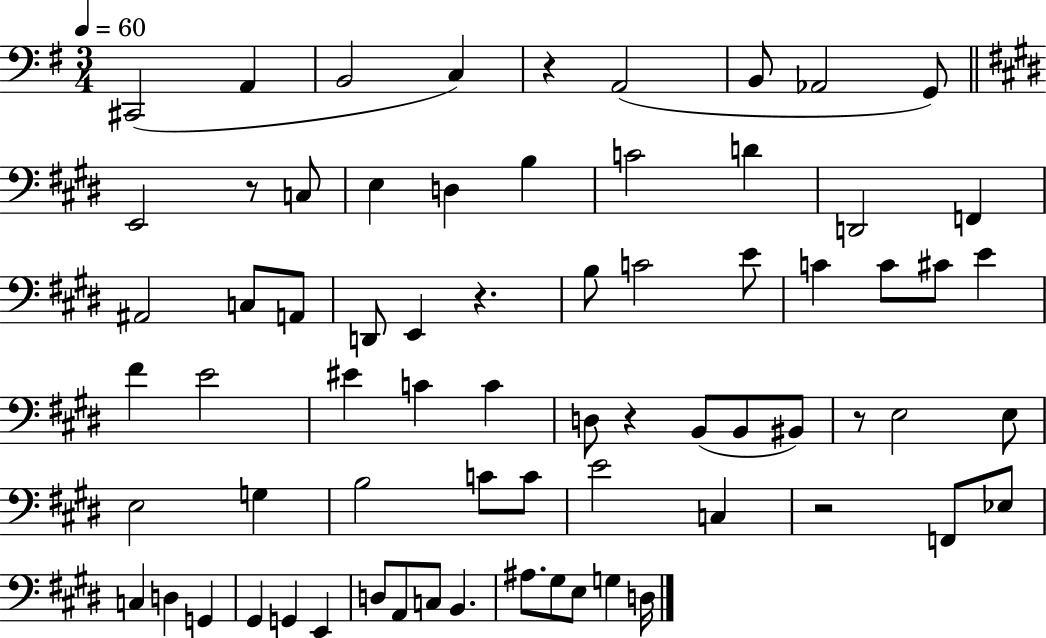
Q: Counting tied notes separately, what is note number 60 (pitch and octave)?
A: A#3